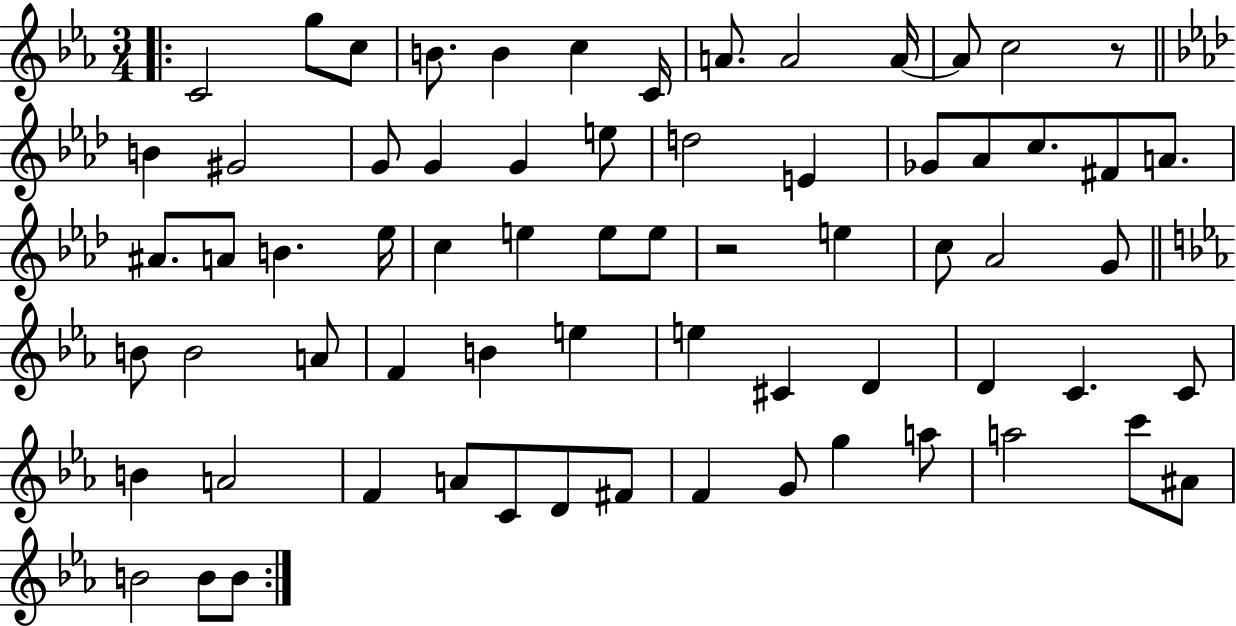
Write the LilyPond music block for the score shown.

{
  \clef treble
  \numericTimeSignature
  \time 3/4
  \key ees \major
  \repeat volta 2 { \bar ".|:" c'2 g''8 c''8 | b'8. b'4 c''4 c'16 | a'8. a'2 a'16~ | a'8 c''2 r8 | \break \bar "||" \break \key aes \major b'4 gis'2 | g'8 g'4 g'4 e''8 | d''2 e'4 | ges'8 aes'8 c''8. fis'8 a'8. | \break ais'8. a'8 b'4. ees''16 | c''4 e''4 e''8 e''8 | r2 e''4 | c''8 aes'2 g'8 | \break \bar "||" \break \key ees \major b'8 b'2 a'8 | f'4 b'4 e''4 | e''4 cis'4 d'4 | d'4 c'4. c'8 | \break b'4 a'2 | f'4 a'8 c'8 d'8 fis'8 | f'4 g'8 g''4 a''8 | a''2 c'''8 ais'8 | \break b'2 b'8 b'8 | }
}